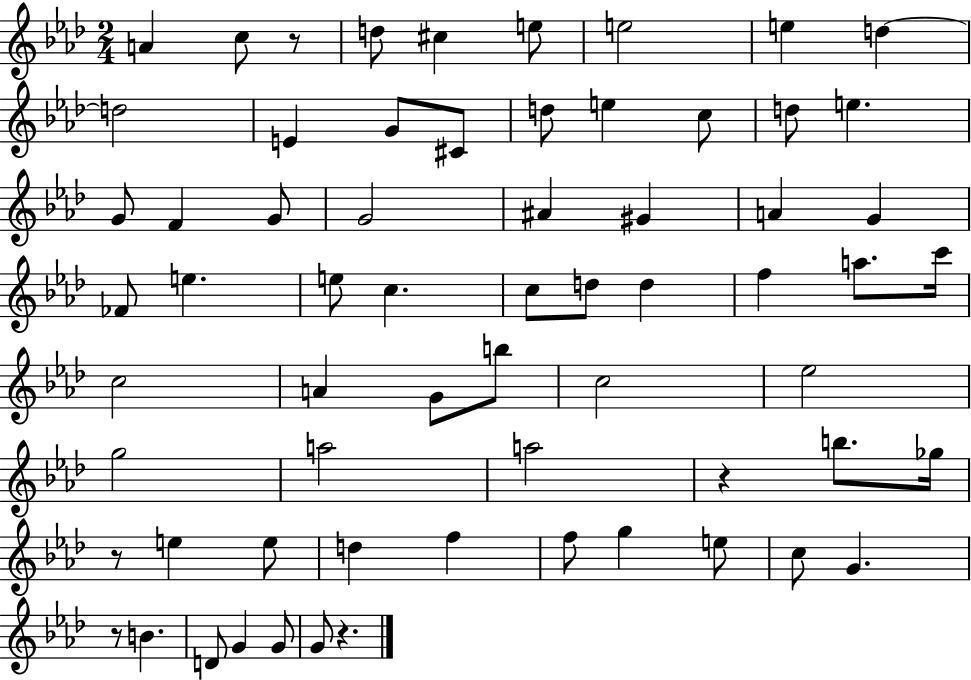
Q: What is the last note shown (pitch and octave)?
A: G4